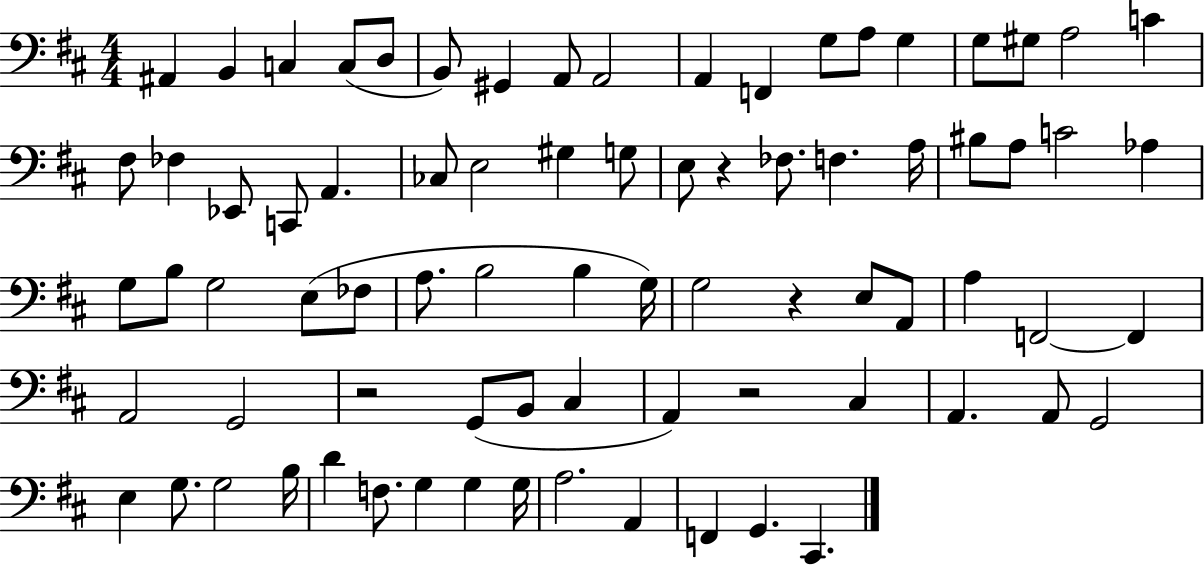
X:1
T:
M:4/4
L:1/8
K:D clef=bass
^A,,2 B,,2 =C,2 (=C, D, | B,,) ^G,,2 A,, A,,4 | A,,2 =F,,2 G, A, G,2 | G, ^G, A,4 =C2 |
F, _F,2 _E,, =C,, A,,3 | _C, E,4 ^G,2 =G, | E, z2 _F,3/2 =F,3 A,/2 | ^B, A, =C4 _A,2 |
G, B, G,4 (E, _F, | A,3/2 B,4 B,2 G,/2) | G,4 z2 E, A,, | A,2 =F,,4- =F,,2 |
A,,4 G,,4 | z4 (G,, B,, C,2 | A,,2) z4 C,2 | A,,3 A,, G,,4 |
E,2 G,3/2 G,4 B,/2 | D2 =F,3/2 G,2 G,2 G,/2 | A,6 A,,2 | =F,,2 G,,3 C,,3 |]